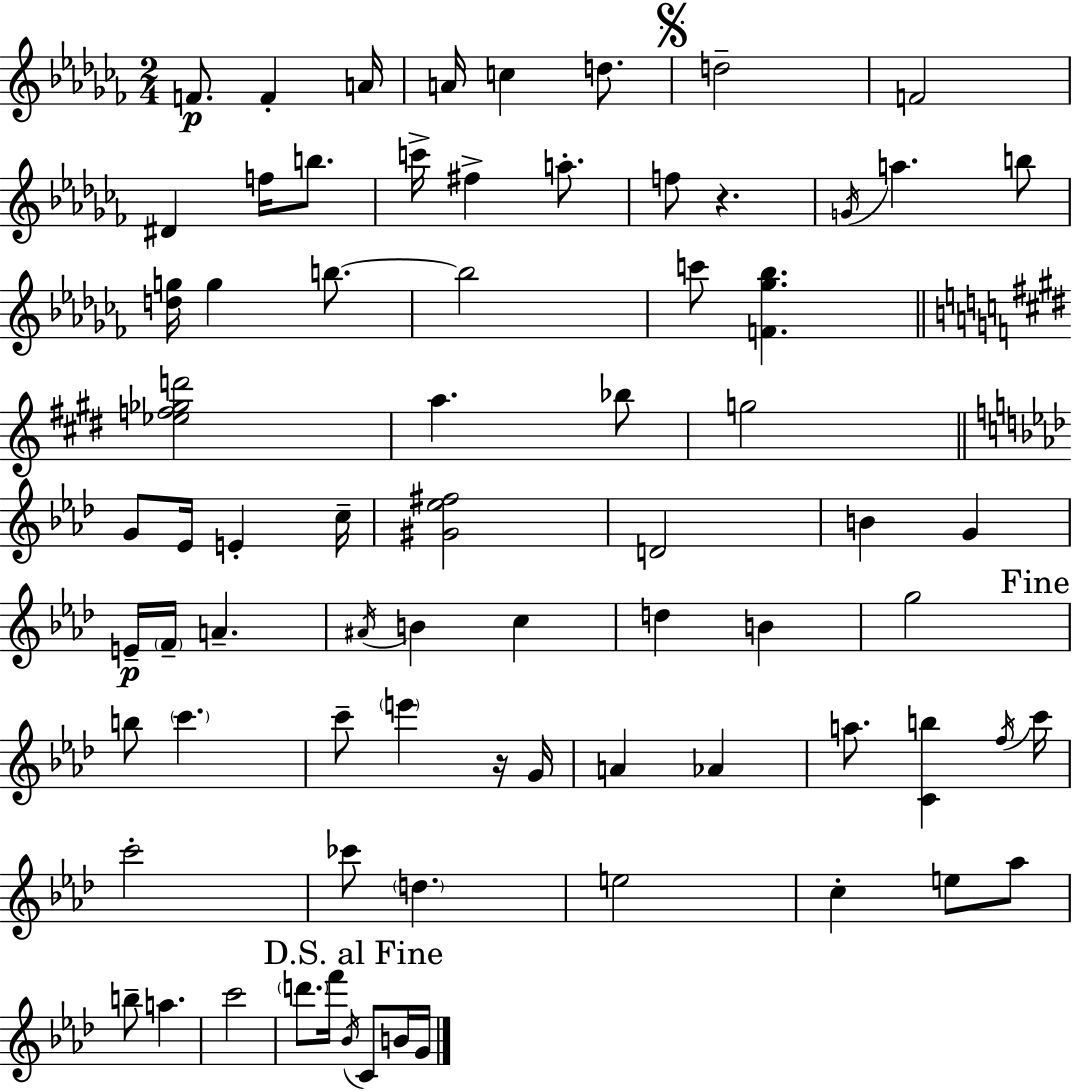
{
  \clef treble
  \numericTimeSignature
  \time 2/4
  \key aes \minor
  f'8.\p f'4-. a'16 | a'16 c''4 d''8. | \mark \markup { \musicglyph "scripts.segno" } d''2-- | f'2 | \break dis'4 f''16 b''8. | c'''16-> fis''4-> a''8.-. | f''8 r4. | \acciaccatura { g'16 } a''4. b''8 | \break <d'' g''>16 g''4 b''8.~ | b''2 | c'''8 <f' ges'' bes''>4. | \bar "||" \break \key e \major <ees'' f'' ges'' d'''>2 | a''4. bes''8 | g''2 | \bar "||" \break \key aes \major g'8 ees'16 e'4-. c''16-- | <gis' ees'' fis''>2 | d'2 | b'4 g'4 | \break e'16--\p \parenthesize f'16-- a'4.-- | \acciaccatura { ais'16 } b'4 c''4 | d''4 b'4 | g''2 | \break \once \override Score.RehearsalMark.break-visibility = #begin-of-line-invisible \once \override Score.RehearsalMark.self-alignment-X = #RIGHT \mark "Fine" b''8 \parenthesize c'''4. | c'''8-- \parenthesize e'''4 r16 g'16 | a'4 aes'4 | a''8. <c' b''>4 \acciaccatura { f''16 } c'''16 | \break c'''2-. | ces'''8 \parenthesize d''4. | e''2 | c''4-. e''8 aes''8 | \break b''8-- a''4. | c'''2 | \parenthesize d'''8. f'''16 \acciaccatura { bes'16 } c'8 b'16 g'16 | \once \override Score.RehearsalMark.break-visibility = #begin-of-line-invisible \once \override Score.RehearsalMark.self-alignment-X = #RIGHT \mark "D.S. al Fine" \bar "|."
}